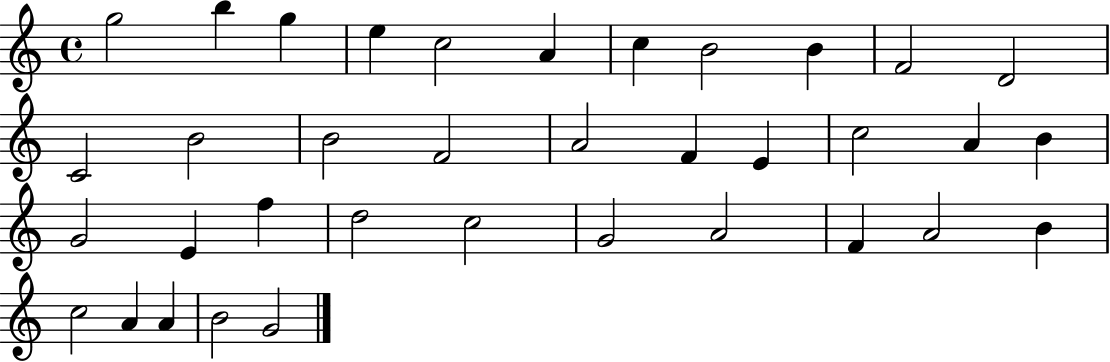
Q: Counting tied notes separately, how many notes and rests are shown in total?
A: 36